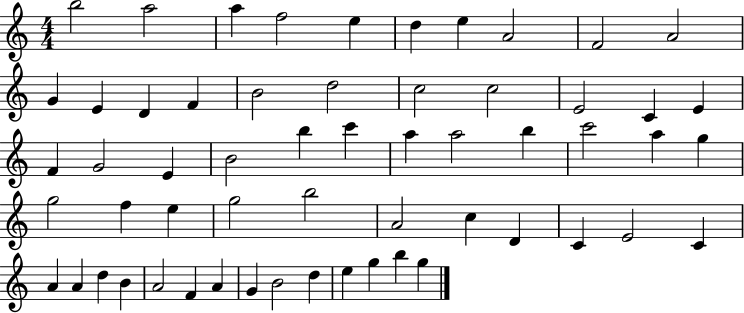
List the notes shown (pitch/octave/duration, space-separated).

B5/h A5/h A5/q F5/h E5/q D5/q E5/q A4/h F4/h A4/h G4/q E4/q D4/q F4/q B4/h D5/h C5/h C5/h E4/h C4/q E4/q F4/q G4/h E4/q B4/h B5/q C6/q A5/q A5/h B5/q C6/h A5/q G5/q G5/h F5/q E5/q G5/h B5/h A4/h C5/q D4/q C4/q E4/h C4/q A4/q A4/q D5/q B4/q A4/h F4/q A4/q G4/q B4/h D5/q E5/q G5/q B5/q G5/q